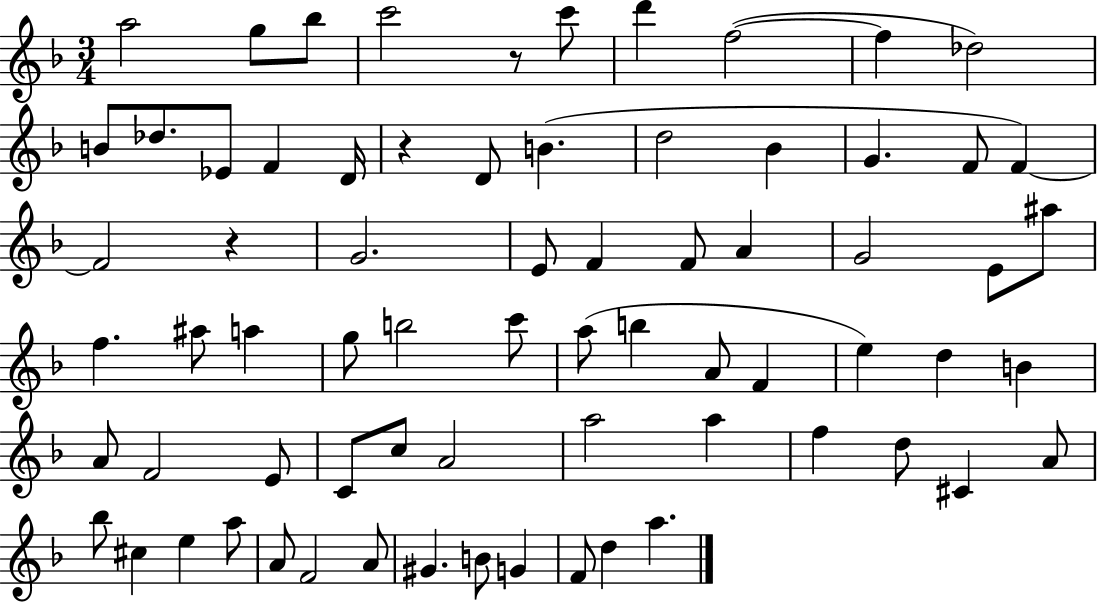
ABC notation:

X:1
T:
M:3/4
L:1/8
K:F
a4 g b | c'4 z c' | d'2 (f4- | f2 _d4) |
=B _d3/2 _E F2 =D/2 | z2 D (=B3 | d4 B2 | G3 F F2-) |
F4 z2 | G6 | E F2 F A2 | G4 E ^a |
f3 ^a =a2 | g =b4 c' | (a =b2 A F2 | e2) d2 =B2 |
A F4 E | C c A4 | a4 a2 | f2 d ^C2 A |
b ^c2 e2 a | A F4 A | ^G3 =B =G2 | F d2 a3 |]